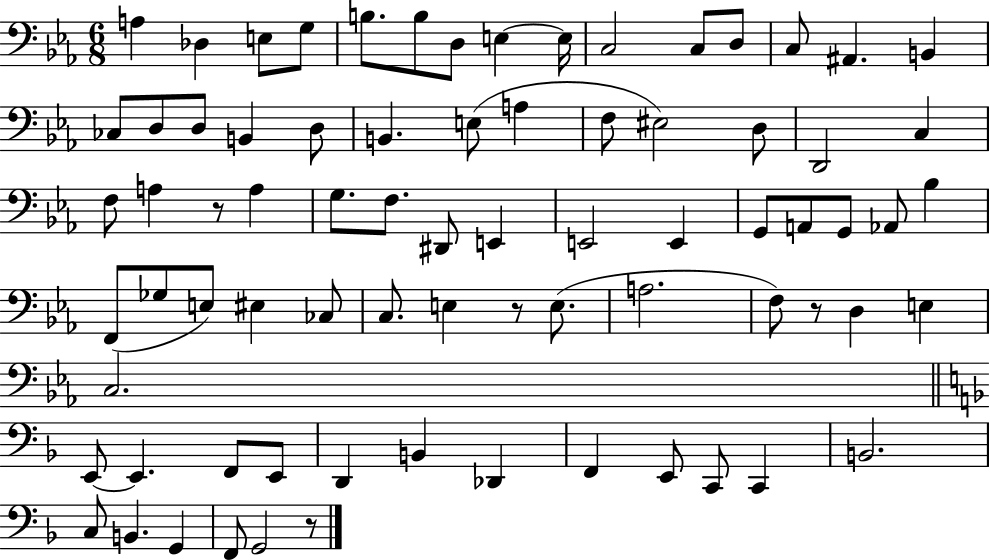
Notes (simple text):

A3/q Db3/q E3/e G3/e B3/e. B3/e D3/e E3/q E3/s C3/h C3/e D3/e C3/e A#2/q. B2/q Cb3/e D3/e D3/e B2/q D3/e B2/q. E3/e A3/q F3/e E#3/h D3/e D2/h C3/q F3/e A3/q R/e A3/q G3/e. F3/e. D#2/e E2/q E2/h E2/q G2/e A2/e G2/e Ab2/e Bb3/q F2/e Gb3/e E3/e E#3/q Cb3/e C3/e. E3/q R/e E3/e. A3/h. F3/e R/e D3/q E3/q C3/h. E2/e E2/q. F2/e E2/e D2/q B2/q Db2/q F2/q E2/e C2/e C2/q B2/h. C3/e B2/q. G2/q F2/e G2/h R/e